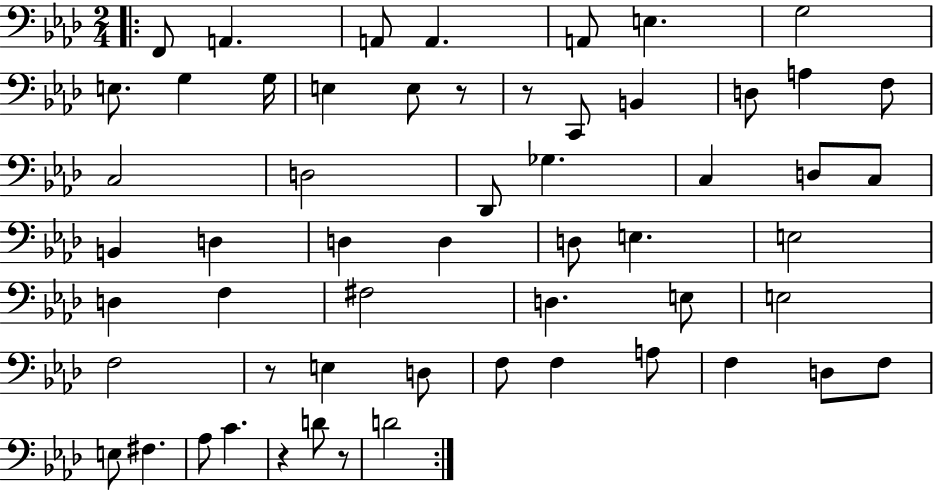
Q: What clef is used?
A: bass